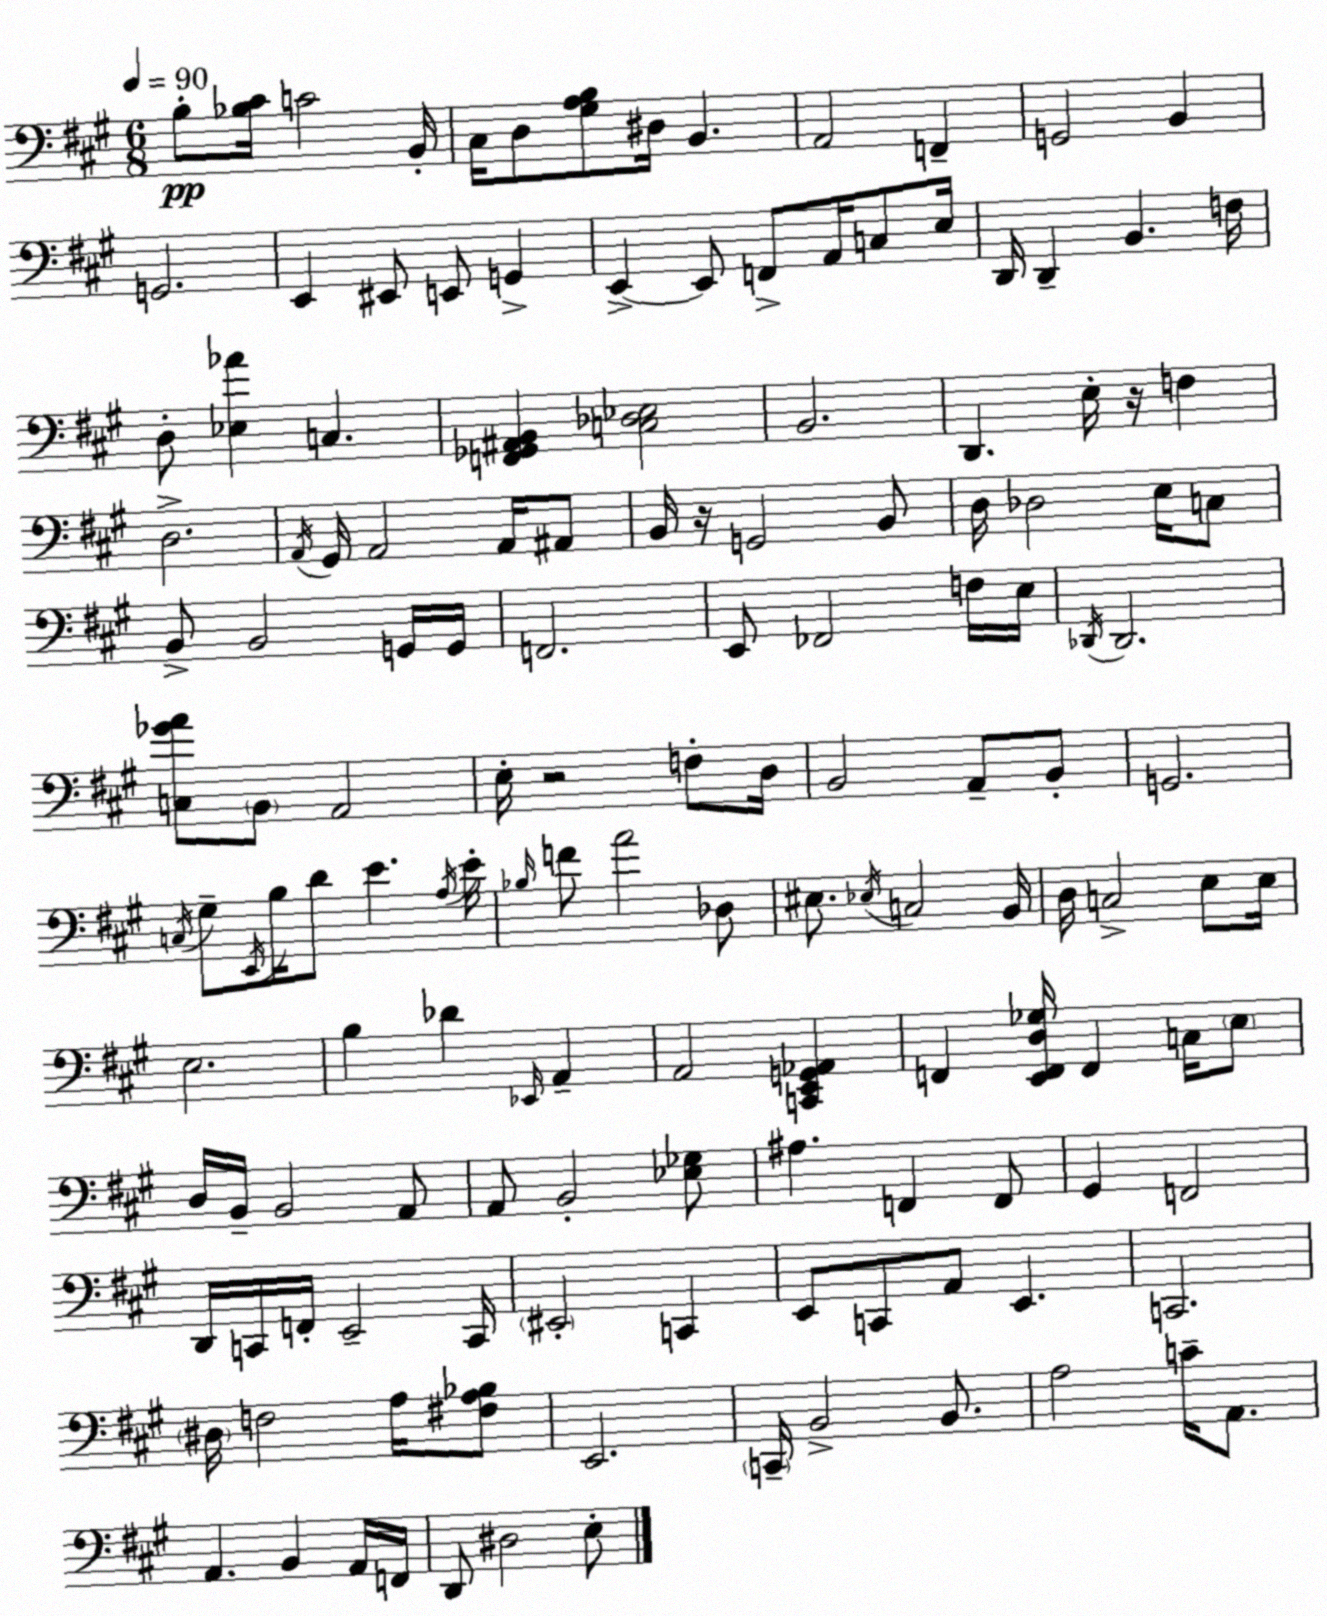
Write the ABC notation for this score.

X:1
T:
M:6/8
L:1/8
Q:1/4=90
K:A clef=bass
!pp!.B, [_B,C]/2 =C4 .=B,,/2 | C,/2 D, [G,A,B,] ^D,/2 B,,3 | A,,4 !tenuto!=F,,2 | =G,,4 B,,2 |
=G,,6 | E,,2 ^E,, =E,, !accent!=G,,2 | !accent!E,,2- E,, !accent!=F,, A,,/2 =C, E,/2 | D,,/2 !tenuto!D,,2 B,,3 =F,/2 |
.D, [_E,_A]2 =C,3 | [=F,,_G,,^A,,B,,]2 [=C,_D,_E,]4 | B,,6 | D,,3 .E,/2 z/2 =F,2 |
!accent!D,6 | {/A,,/2} G,,/2 A,,4 A,,/2 ^A,, | B,,/2 z/2 =G,,4 B,, | D,/2 _D,4 E,/2 =C, |
!accent!B,, B,,4 =G,,/2 =G,,/2 | =F,,6 | E,, _F,,4 =F,/2 E,/2 | {/_D,,/2} _D,,6 |
[=C,_GA] B,, A,,4 | .E,/2 z4 .=F, D,/2 | B,,4 !tenuto!A,, .B,, | =G,,6 |
{/=C,/2} !tenuto!G, {/E,,/2} B,/2 D E3 {/A,/2} .E/2 | {_B,/2} =F A4 _D, | ^E,3/2 {/_E,/2} =C,4 B,,/2 | D,/2 !accent!=C,4 E, E,/2 |
E,6 | B,2 _D2 {_E,,/2} !tenuto!A,,2 | A,,4 [=C,,E,,=G,,_A,,]2 | =F,,2 [E,,=F,,D,_G,]/2 =F,,2 =C,/2 E, |
D,/2 !tenuto!B,,/2 B,,4 A,, | A,, .B,,4 [_E,_G,] | ^A,3 =F,,2 =F,, | G,,2 =F,,4 |
D,,/2 =C,,/2 .=F,,/2 !tenuto!E,,4 =C,,/2 | .^E,,4 =C,,2 | E,, =C,, A,, E,,3 | =C,,6 |
^D,/2 =F,4 A,/2 [^F,A,_B,] | E,,6 | !tenuto!=C,,/2 !accent!B,,4 B,,3/2 | A,4 !tenuto!=C/2 A,,3/2 |
A,,3 B,,2 A,,/2 =F,,/2 | D,, ^D,4 .E, |]